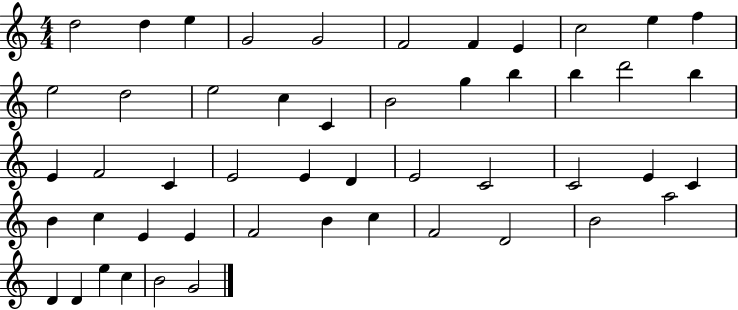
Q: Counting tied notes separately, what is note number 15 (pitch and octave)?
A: C5